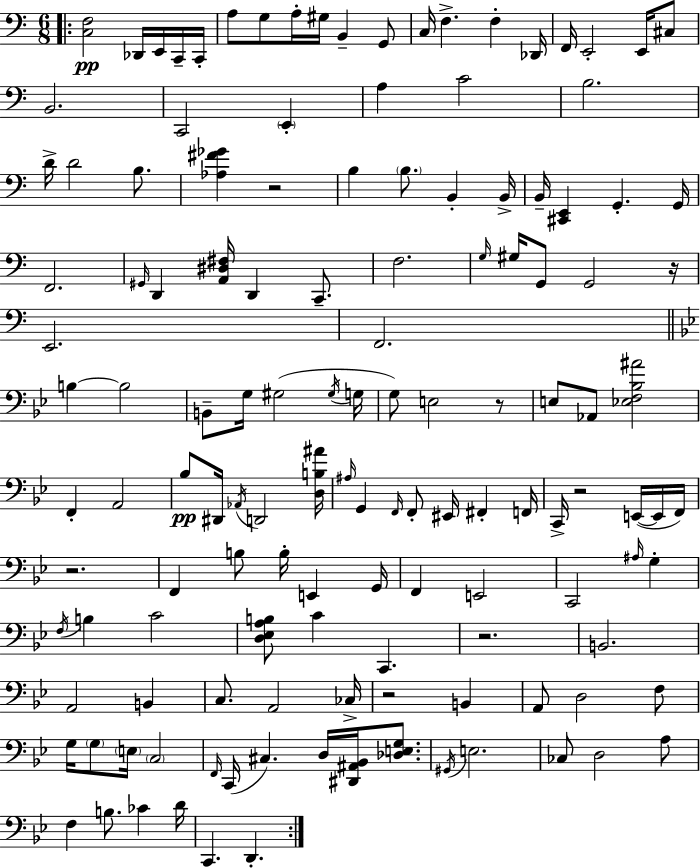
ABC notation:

X:1
T:
M:6/8
L:1/8
K:C clef=bass
|: !pp![C,F,]4 _D,,/2 E,,/2 !tenuto!C,,/2 .C,,/2 | A, G, .A,/2 ^G,/2 !tenuto!B,,2 =G,, | C,/2 !accent!F,3 .F,2 _D,,/2 | F,,/2 .E,,4 E,,/2 ^C, |
B,,6 | C,,4 .E,,2 | A,2 C4 | B,6 |
!accent!D/2 D4 B,3/2 | [_A,^F_G]2 z4 | B,2 B,3/2 .B,,2 !accent!B,,/2 | !tenuto!B,,/2 [^C,,E,,]2 .G,,3 G,,/2 |
F,,6 | {^G,,/2} D,,2 [A,,^D,^F,]/2 =D,,2 !tenuto!C,,3/2 | F,6 | {G,/2} ^G,/2 =G,, =G,,4 z/2 |
E,,6 | F,,6 ||
K:Bb clef=bass
=B,2- =B,4 | !tenuto!=B,, G,/2 (^G,4 {/^G,/2} =G,/2 | G,) =E,4 z | =E, _A,, [_E,F,B,^A]4 |
.F,,2 A,,4 | !pp!B, ^D,,/2 {/_A,,/2} =D,,4 [=D,=B,^A]/2 | {^A,/2} G,,2 {F,,/2} .F,, ^E,,/2 .^F,,2 =F,,/2 | !accent!C,,/2 z4 (=E,,/2- =E,,/2 F,,/2) |
z6 | F,,2 =B, .=B,/2 =E,,2 G,,/2 | F,,2 =E,,4 | C,,4 {^A,/2} .G,2 |
{/F,/2} =B,2 C4 | [D,E,A,=B,] C2 C,,3 | z6 | =B,,6 |
A,,4 =B,,2 | C,3/2 A,,4 !accent!_C,/2 | z4 =B,,2 | A,, D,4 F, |
G,/2 G, =E,/2 C,4 | {F,,/2} (C,,/2 ^C,3) D,/2 [^D,,^A,,B,,]/2 [_D,=E,G,]3/2 | {/^G,,/2} =E,6 | _C, D,4 A, |
F,2 =B,3/2 _C2 D/2 | C,,3 .D,,3 :|